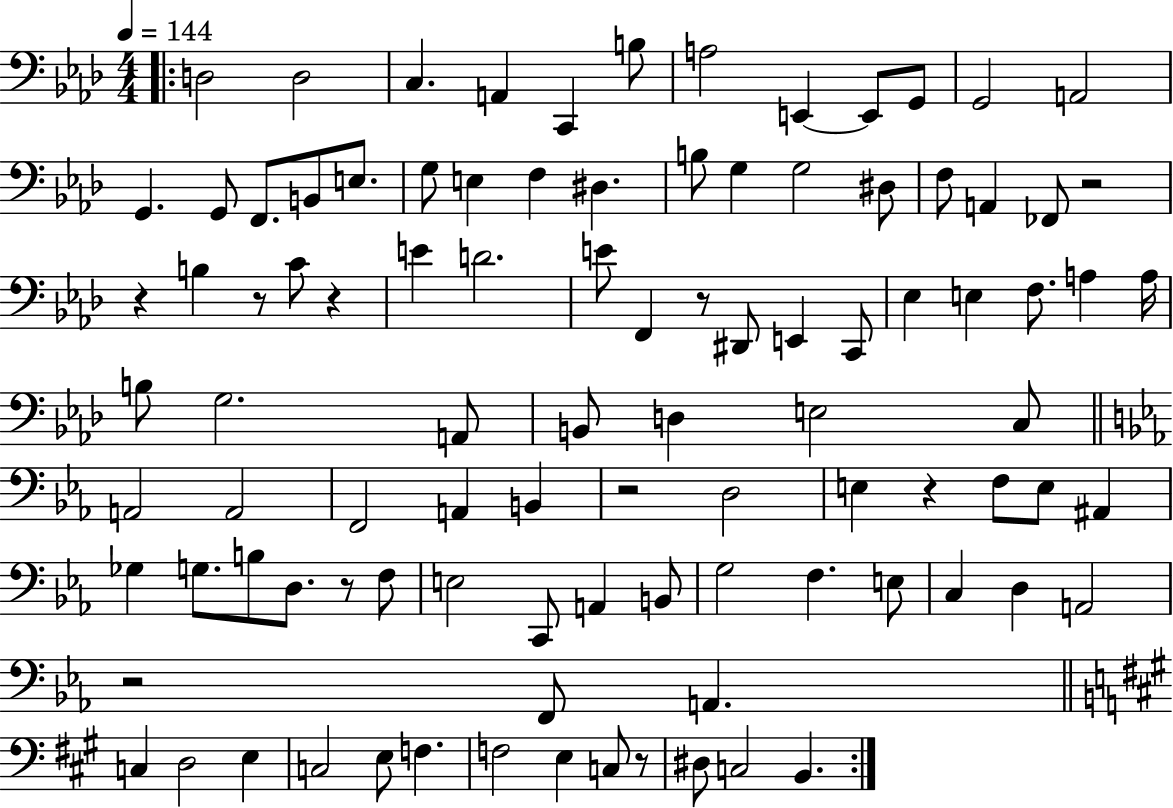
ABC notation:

X:1
T:
M:4/4
L:1/8
Q:1/4=144
K:Ab clef=bass
|: =D,4 =D,4 | C,3 =A,,2 C,,2 =B, | =A,4 =E,,2- =E,, G,, | G,,4 =A,,4 |
G,,3 G,, F,,3/2 =B,, =E,3/2 | G, =E,2 F,2 ^D,3 | =B, G,2 G,4 ^D, | F, =A,,2 _F,, z4 |
z2 =B,2 z C z2 | =E2 =D6 | =E F,,2 z ^D,, =E,,2 C,, | E,2 =E,2 F,3/2 =A,2 =A,/2 |
=B, G,6 =A,, | =B,, =D,2 =E,4 C, ||
K:Cm clef=bass
=A,,4 =A,,4 | F,,4 =A,,2 =B,,2 | z4 D,4 | =E,2 z2 F, =E, ^A,,2 |
_G,2 =G,3/2 =B, D,3/2 z F, | =E,4 C,, =A,,2 =B,, | G,4 F,3 =E, | C,2 D,2 =A,,4 |
z4 F,, =A,,3 ||
K:A clef=bass
=C,2 D,4 E,2 | =C,4 E, =F,3 | =F,4 E,2 =C, z | ^D, =C,4 B,,3 :|